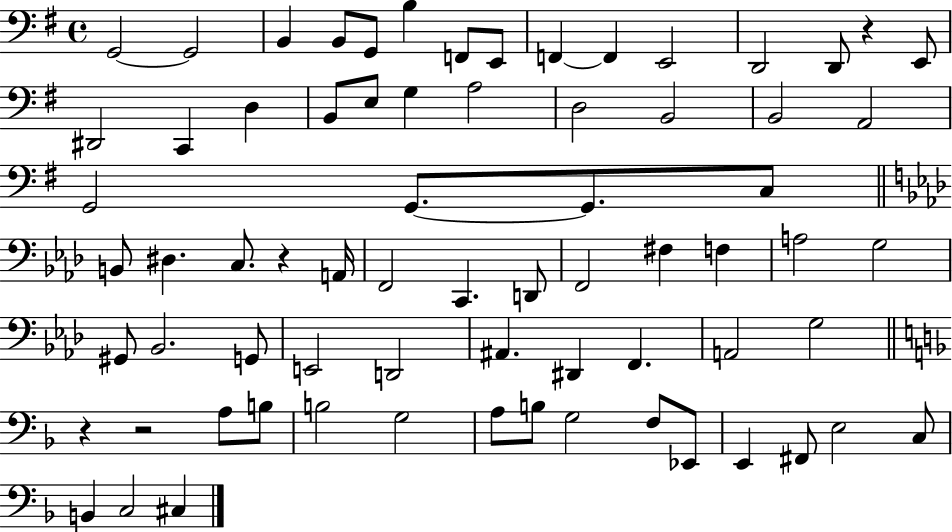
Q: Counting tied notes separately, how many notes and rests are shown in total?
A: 71